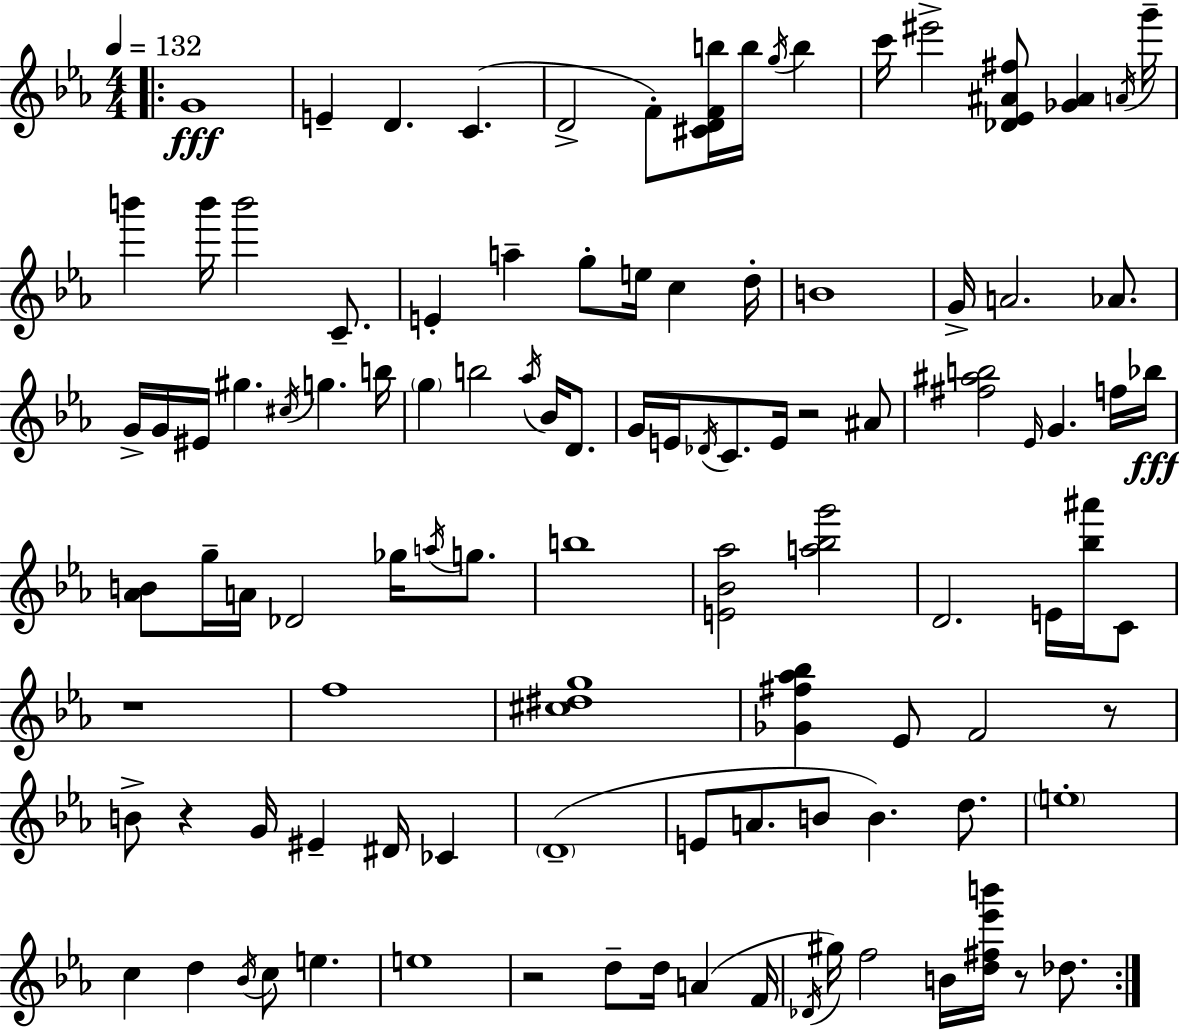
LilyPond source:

{
  \clef treble
  \numericTimeSignature
  \time 4/4
  \key ees \major
  \tempo 4 = 132
  \repeat volta 2 { \bar ".|:" g'1\fff | e'4-- d'4. c'4.( | d'2-> f'8-.) <cis' d' f' b''>16 b''16 \acciaccatura { g''16 } b''4 | c'''16 eis'''2-> <des' ees' ais' fis''>8 <ges' ais'>4 \acciaccatura { a'16 } g'''16-- | \break b'''4 b'''16 b'''2 c'8.-- | e'4-. a''4-- g''8-. e''16 c''4 d''16-. | b'1 | g'16-> a'2. aes'8. | \break g'16-> g'16 eis'16 gis''4. \acciaccatura { cis''16 } g''4. b''16 | \parenthesize g''4 b''2 \acciaccatura { aes''16 } bes'16 d'8. | g'16 e'16 \acciaccatura { des'16 } c'8. e'16 r2 ais'8 | <fis'' ais'' b''>2 \grace { ees'16 } g'4. f''16 bes''16\fff | \break <aes' b'>8 g''16-- a'16 des'2 ges''16 \acciaccatura { a''16 } g''8. | b''1 | <e' bes' aes''>2 <a'' bes'' g'''>2 | d'2. e'16 <bes'' ais'''>16 c'8 | \break r1 | f''1 | <cis'' dis'' g''>1 | <ges' fis'' aes'' bes''>4 ees'8 f'2 r8 | \break b'8-> r4 g'16 eis'4-- dis'16 ces'4 | \parenthesize d'1--( | e'8 a'8. b'8 b'4.) d''8. | \parenthesize e''1-. | \break c''4 d''4 \acciaccatura { bes'16 } c''8 e''4. | e''1 | r2 d''8-- d''16 a'4( f'16 | \acciaccatura { des'16 } gis''16) f''2 b'16 <d'' fis'' ees''' b'''>16 r8 des''8. | \break }
}